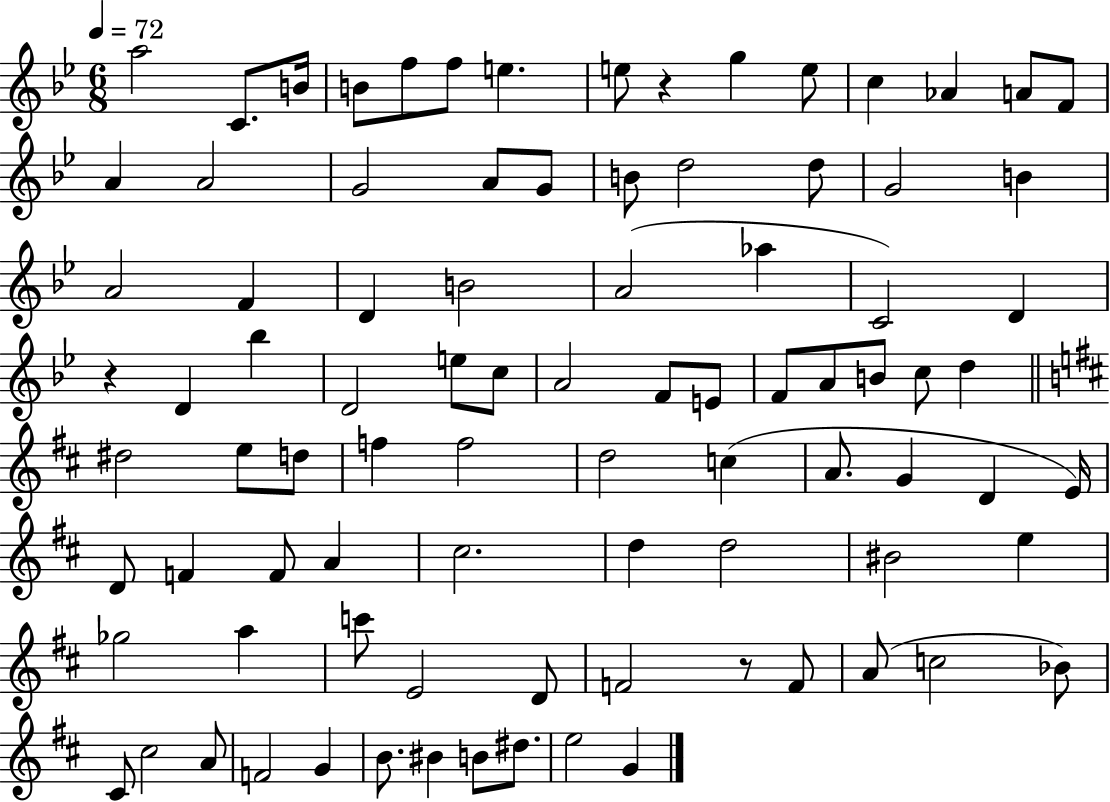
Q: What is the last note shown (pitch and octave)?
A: G4